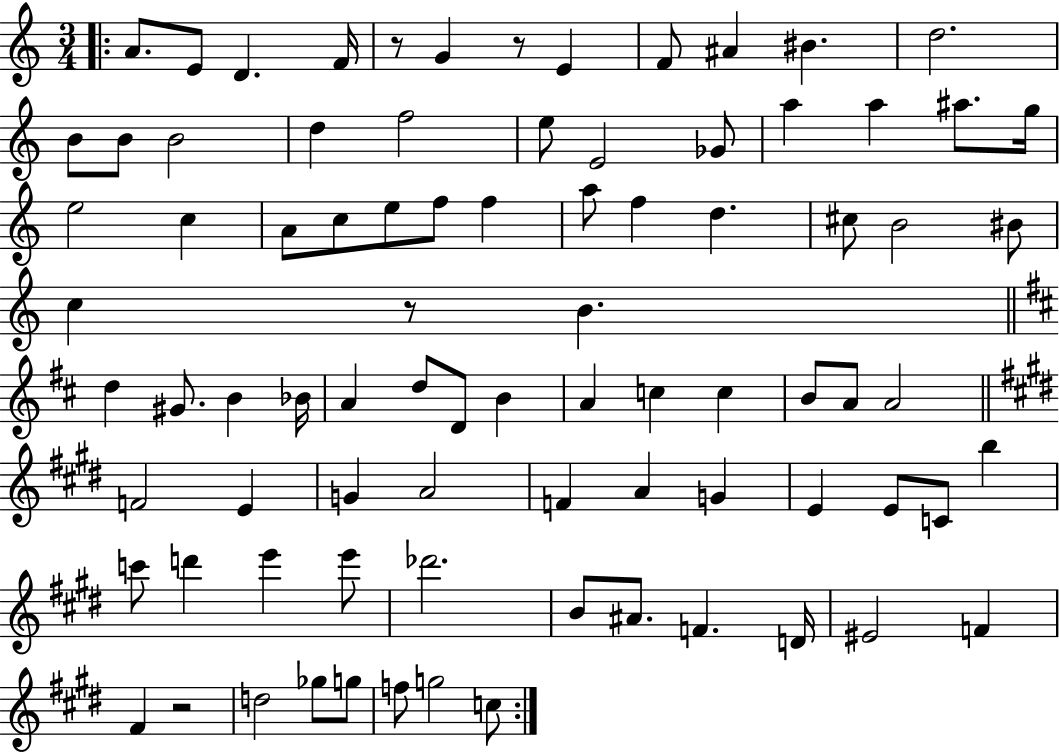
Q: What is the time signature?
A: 3/4